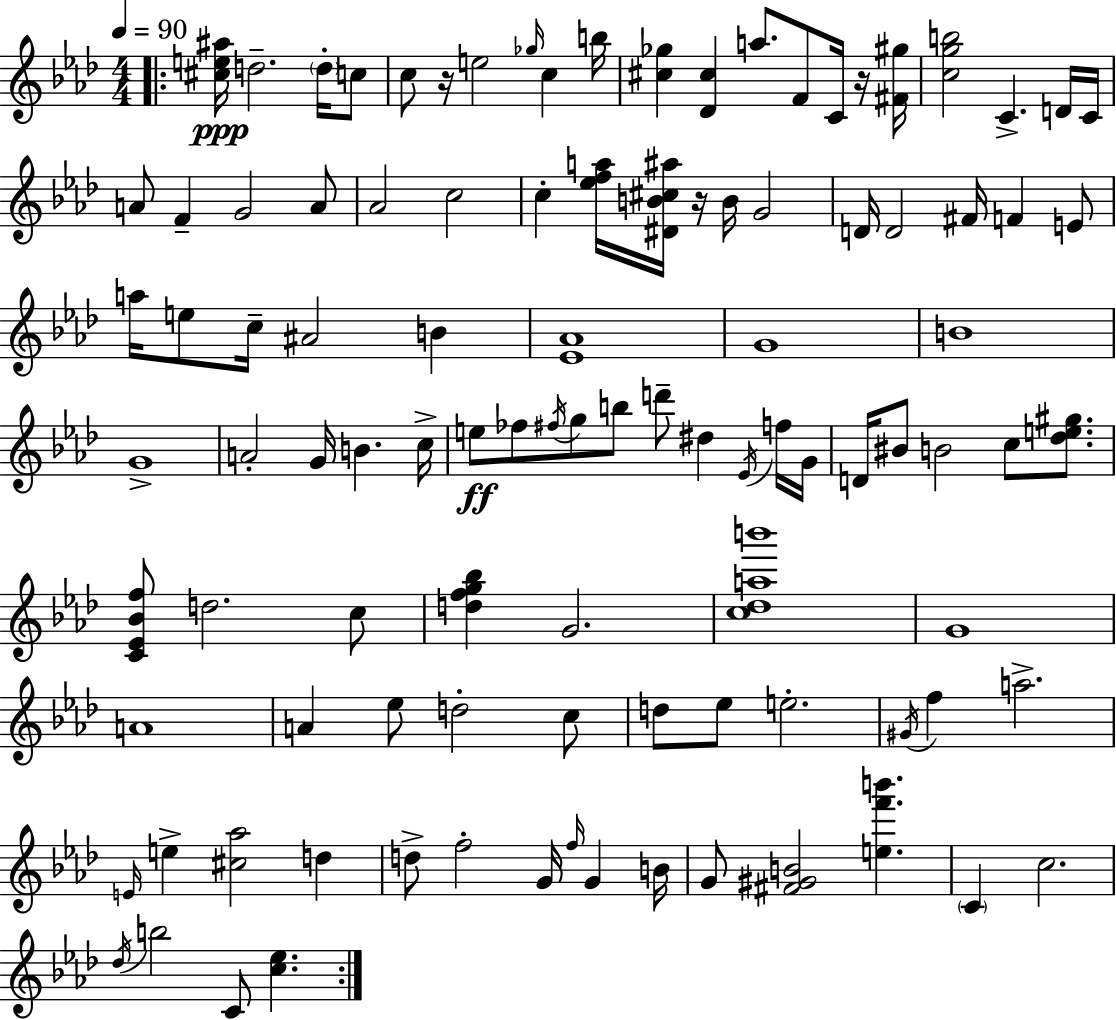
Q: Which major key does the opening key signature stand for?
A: Ab major